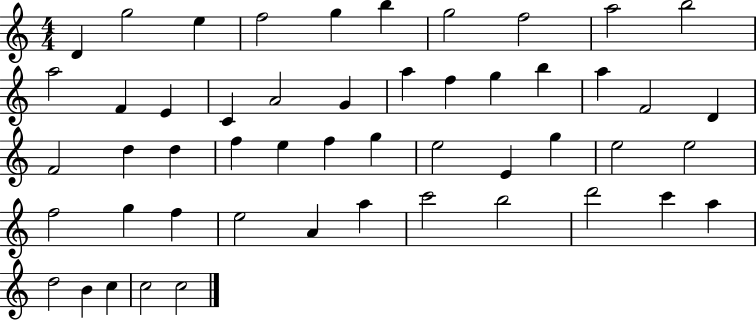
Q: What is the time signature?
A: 4/4